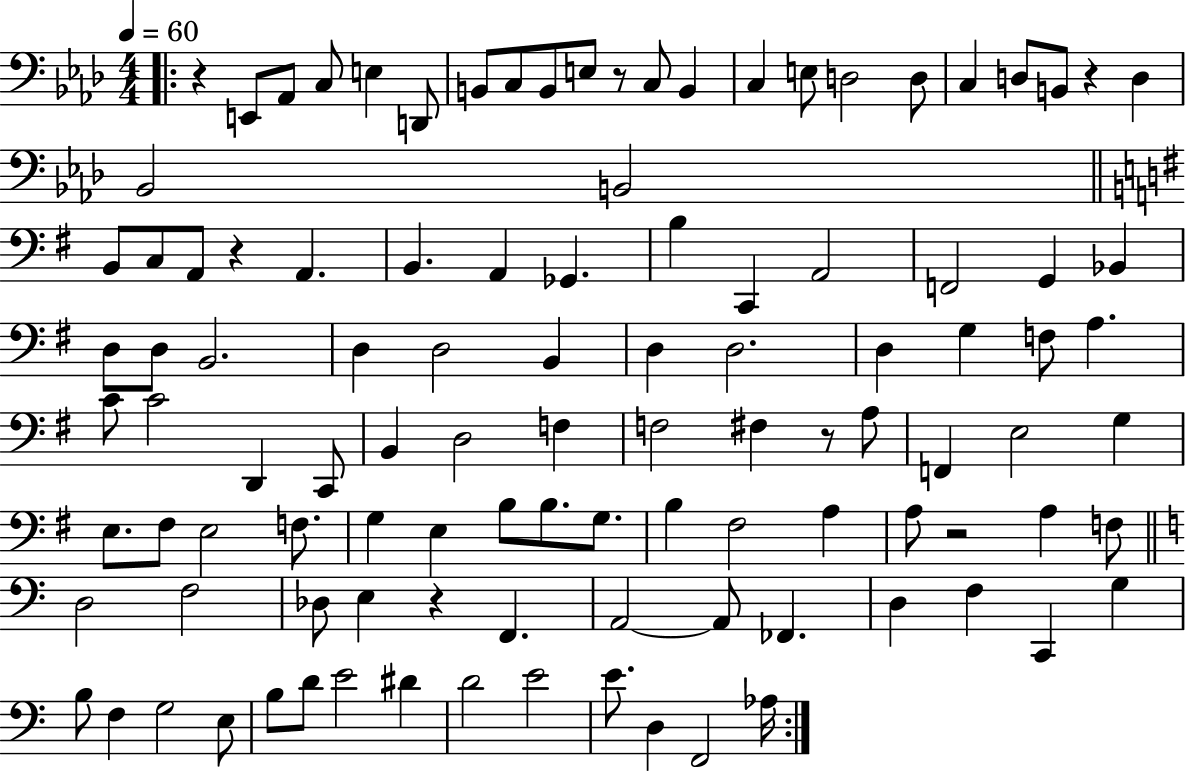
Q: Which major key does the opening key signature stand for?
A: Ab major